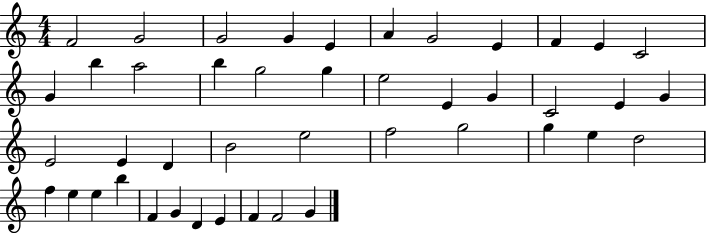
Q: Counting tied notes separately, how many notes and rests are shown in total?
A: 44